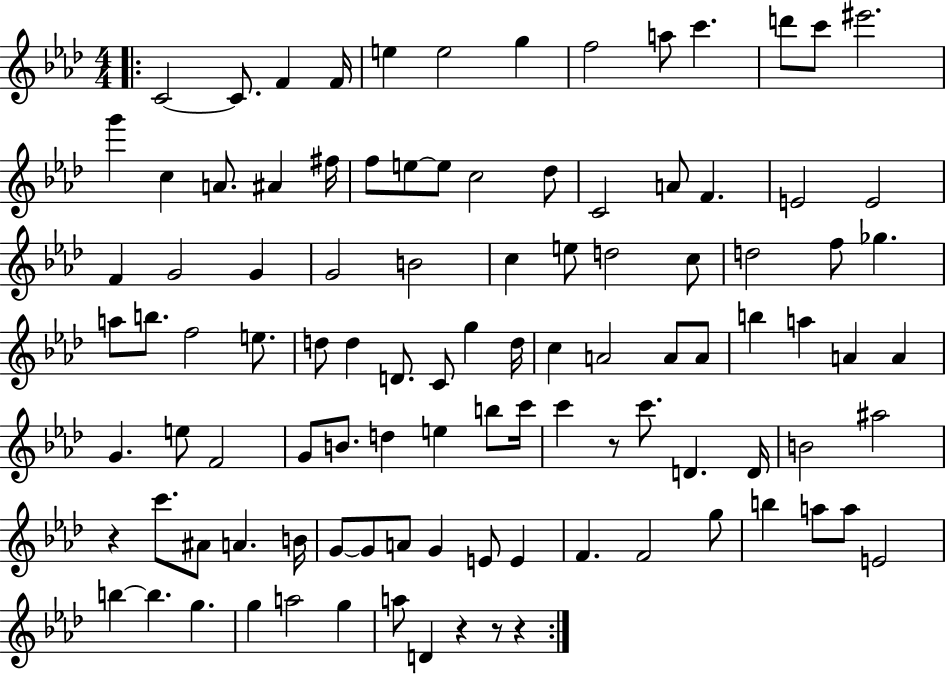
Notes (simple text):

C4/h C4/e. F4/q F4/s E5/q E5/h G5/q F5/h A5/e C6/q. D6/e C6/e E#6/h. G6/q C5/q A4/e. A#4/q F#5/s F5/e E5/e E5/e C5/h Db5/e C4/h A4/e F4/q. E4/h E4/h F4/q G4/h G4/q G4/h B4/h C5/q E5/e D5/h C5/e D5/h F5/e Gb5/q. A5/e B5/e. F5/h E5/e. D5/e D5/q D4/e. C4/e G5/q D5/s C5/q A4/h A4/e A4/e B5/q A5/q A4/q A4/q G4/q. E5/e F4/h G4/e B4/e. D5/q E5/q B5/e C6/s C6/q R/e C6/e. D4/q. D4/s B4/h A#5/h R/q C6/e. A#4/e A4/q. B4/s G4/e G4/e A4/e G4/q E4/e E4/q F4/q. F4/h G5/e B5/q A5/e A5/e E4/h B5/q B5/q. G5/q. G5/q A5/h G5/q A5/e D4/q R/q R/e R/q